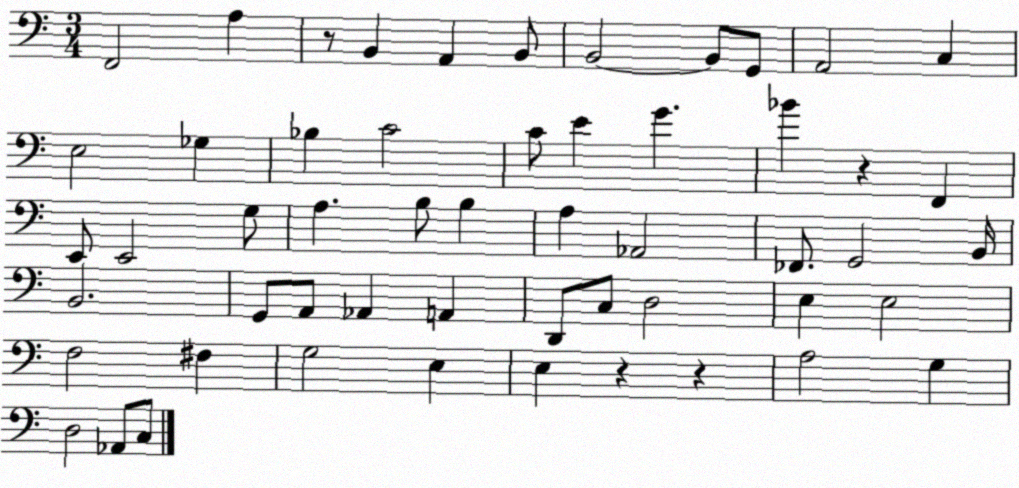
X:1
T:
M:3/4
L:1/8
K:C clef=bass
F,,4 A,2 | z B,,2 A,,2 B,, | B,,4- B,, G,, | A,,4 C,2 |
E,4 _G,2 | _B,2 C4 | C E2 G3 | _B2 z2 F,,2 |
E,, E,,4 G, | A,3 B, B,2 | A,2 _A,,4 | _F,,3/2 G,,4 B,,/2 |
B,,6 | G,, A,, _A,,2 =A,,2 | D,, C, D,4 | E,2 E,4 |
F,4 ^F,2 | G,4 E,2 | E,2 z2 z2 | A,4 G,2 |
D,4 _A,, C, |]